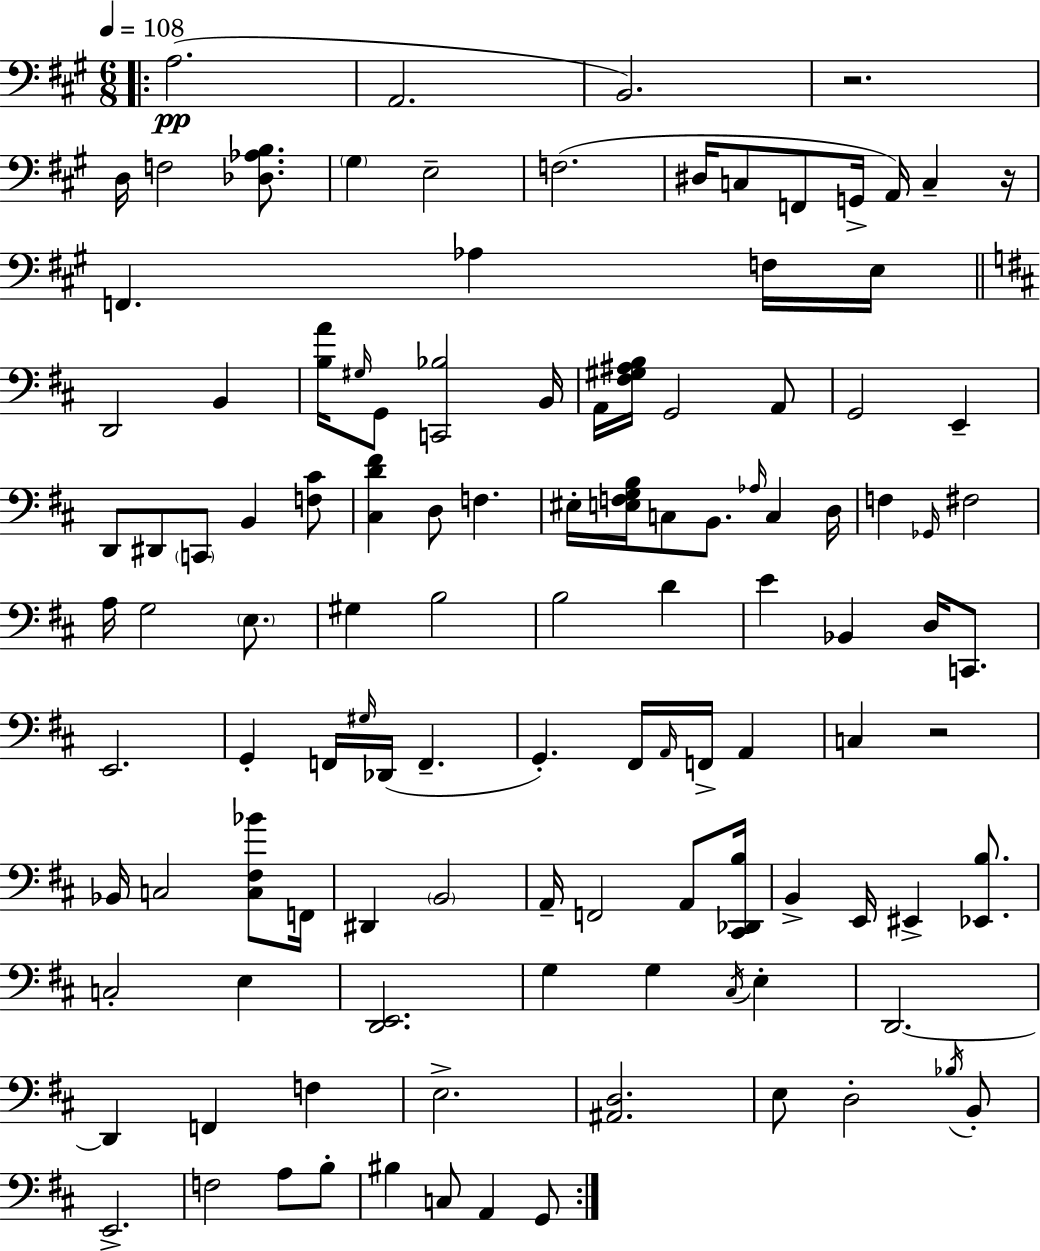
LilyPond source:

{
  \clef bass
  \numericTimeSignature
  \time 6/8
  \key a \major
  \tempo 4 = 108
  \repeat volta 2 { \bar ".|:" a2.(\pp | a,2. | b,2.) | r2. | \break d16 f2 <des aes b>8. | \parenthesize gis4 e2-- | f2.( | dis16 c8 f,8 g,16-> a,16) c4-- r16 | \break f,4. aes4 f16 e16 | \bar "||" \break \key d \major d,2 b,4 | <b a'>16 \grace { gis16 } g,8 <c, bes>2 b,16 | a,16 <fis gis ais b>16 g,2 a,8 | g,2 e,4-- | \break d,8 dis,8 \parenthesize c,8 b,4 <f cis'>8 | <cis d' fis'>4 d8 f4. | eis16-. <e f g b>16 c8 b,8. \grace { aes16 } c4 d16 | f4 \grace { ges,16 } fis2 | \break a16 g2 \parenthesize e8. | gis4 b2 | b2 d'4 | e'4 bes,4 d16 c,8. | \break e,2. | g,4-. f,16 \grace { gis16 }( des,16 f,4.-- | g,4.-.) fis,16 \grace { a,16 } f,16-> a,4 | c4 r2 | \break bes,16 c2 <c fis bes'>8 f,16 | dis,4 \parenthesize b,2 | a,16-- f,2 a,8 <cis, des, b>16 | b,4-> e,16 eis,4-> <ees, b>8. | \break c2-. e4 | <d, e,>2. | g4 g4 \acciaccatura { cis16 } e4-. | d,2.~ | \break d,4 f,4 f4 | e2.-> | <ais, d>2. | e8 d2-. \acciaccatura { bes16 } b,8-. | \break e,2.-> | f2 a8 b8-. | bis4 c8 a,4 g,8 | }
}